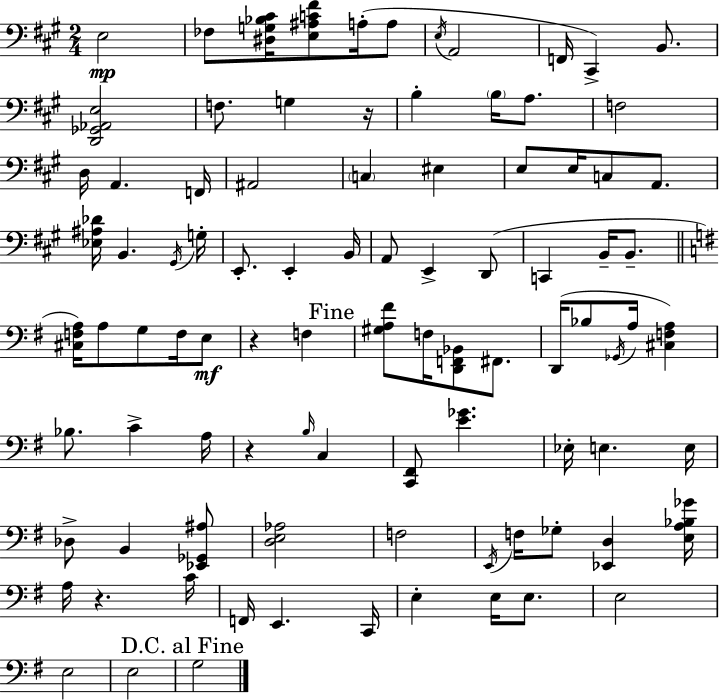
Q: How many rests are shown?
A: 4